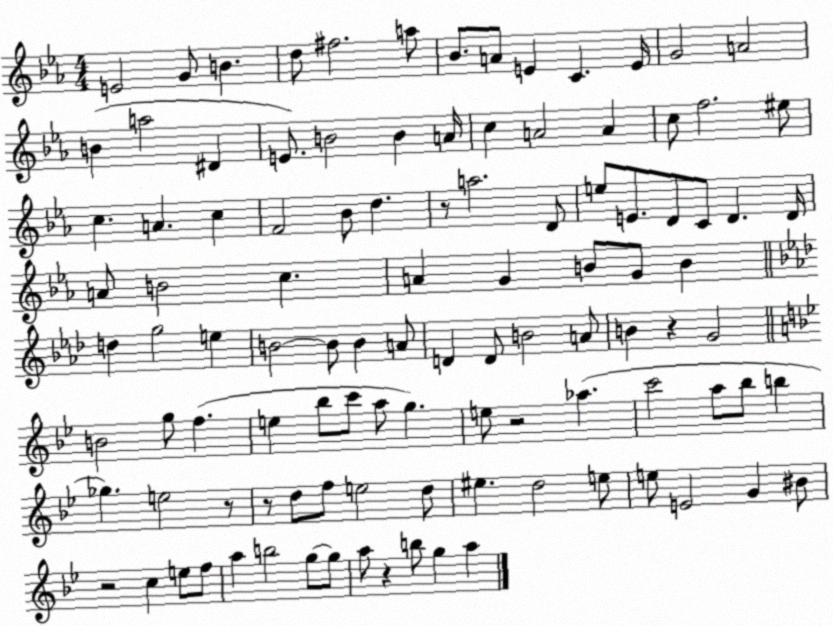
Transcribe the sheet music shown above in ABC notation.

X:1
T:
M:4/4
L:1/8
K:Eb
=E4 G =B3 | d ^f6 =a | B3/2 =A =E2 C3 =E/2 | G4 =A4 |
(=B2 =a4 ^D2 | =E3/2) =B4 =B2 =A/2 | c2 =A4 =A2 | c f6 ^e |
c3 =A3 c2 | F4 B d3 | z =a6 D | =e =E3/2 D C D3 D/2 |
=A =B4 c3 | =A2 G2 =B G =B2 ||
K:Ab
=d2 g4 =e2 | =B4- =B =B2 =A | =D2 =D =B4 =A | =B2 z2 G4 ||
K:Bb
=B4 g (f3 | =e2 b c' a g3) | =e z4 (_a3 | c'4 a b =b2 |
_g3) =e4 z | z d f =e4 d | ^e3 d4 =e | =e =E4 G2 ^B |
z4 c2 =e f | a2 =b4 g- g | a z2 =b g2 a2 |]